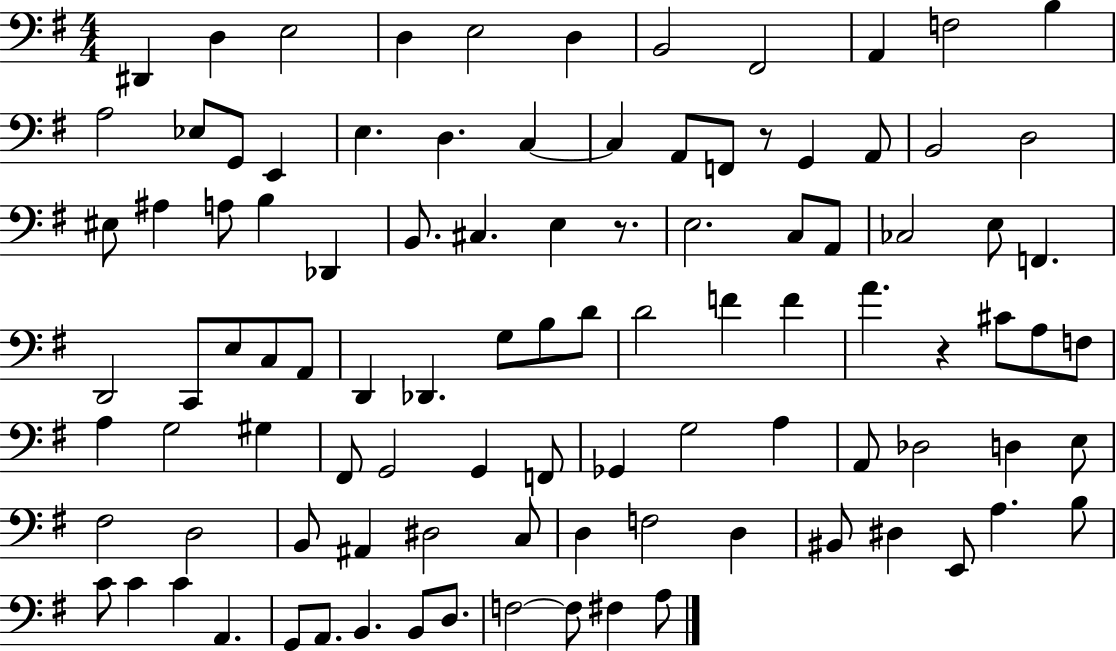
{
  \clef bass
  \numericTimeSignature
  \time 4/4
  \key g \major
  dis,4 d4 e2 | d4 e2 d4 | b,2 fis,2 | a,4 f2 b4 | \break a2 ees8 g,8 e,4 | e4. d4. c4~ | c4 a,8 f,8 r8 g,4 a,8 | b,2 d2 | \break eis8 ais4 a8 b4 des,4 | b,8. cis4. e4 r8. | e2. c8 a,8 | ces2 e8 f,4. | \break d,2 c,8 e8 c8 a,8 | d,4 des,4. g8 b8 d'8 | d'2 f'4 f'4 | a'4. r4 cis'8 a8 f8 | \break a4 g2 gis4 | fis,8 g,2 g,4 f,8 | ges,4 g2 a4 | a,8 des2 d4 e8 | \break fis2 d2 | b,8 ais,4 dis2 c8 | d4 f2 d4 | bis,8 dis4 e,8 a4. b8 | \break c'8 c'4 c'4 a,4. | g,8 a,8. b,4. b,8 d8. | f2~ f8 fis4 a8 | \bar "|."
}